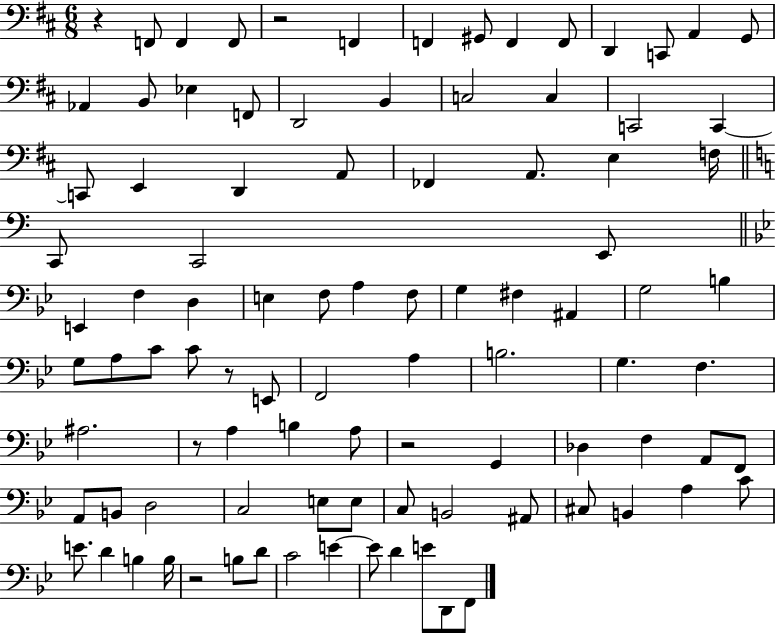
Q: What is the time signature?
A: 6/8